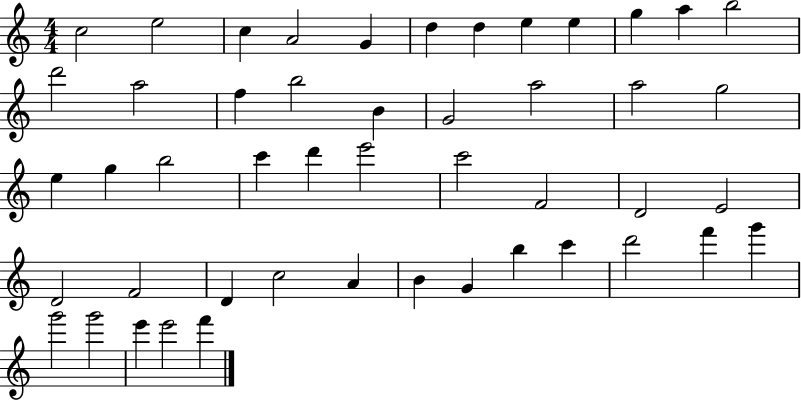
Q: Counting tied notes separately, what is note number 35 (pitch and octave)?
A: C5